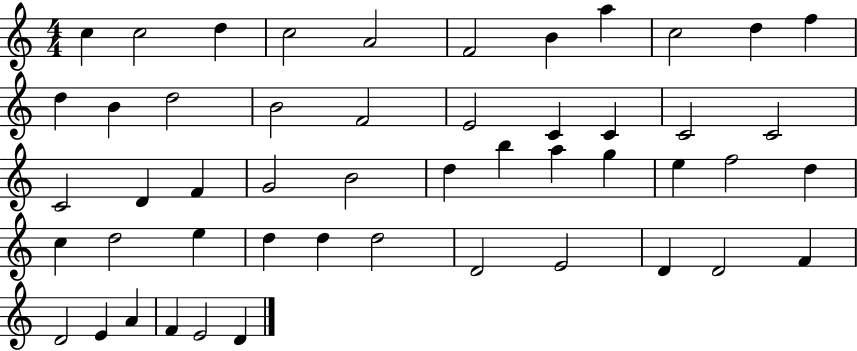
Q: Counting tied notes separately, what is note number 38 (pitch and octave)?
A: D5